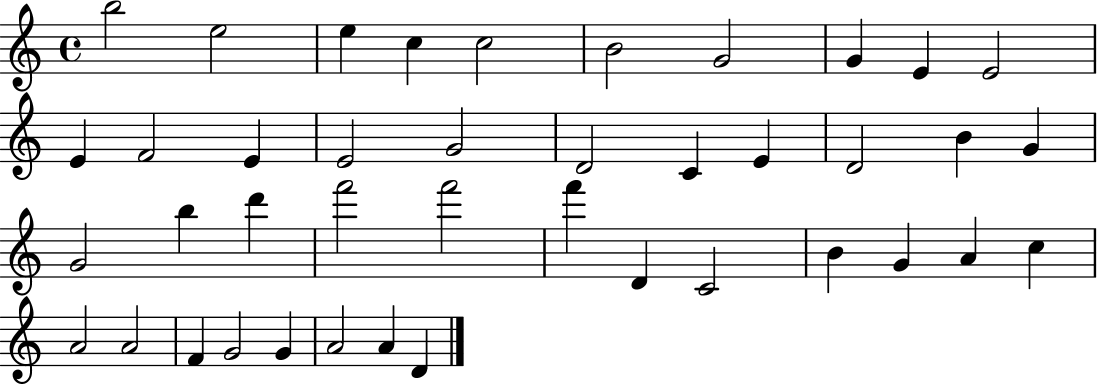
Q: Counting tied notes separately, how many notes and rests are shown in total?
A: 41